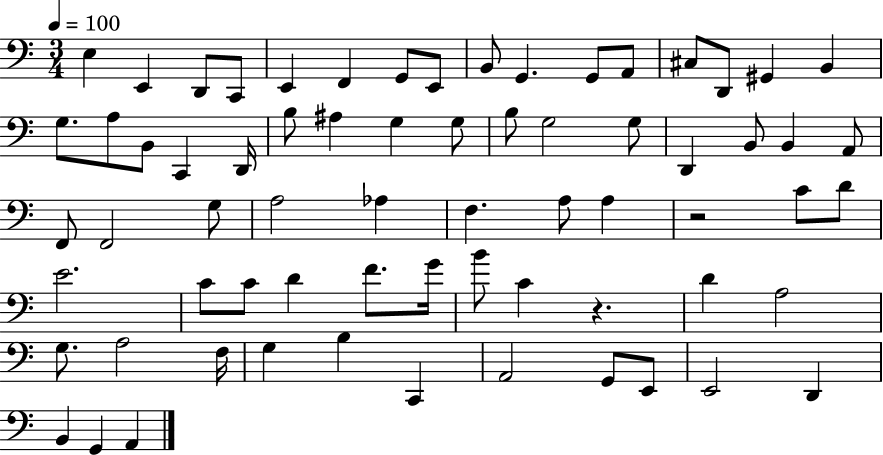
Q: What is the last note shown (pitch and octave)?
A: A2